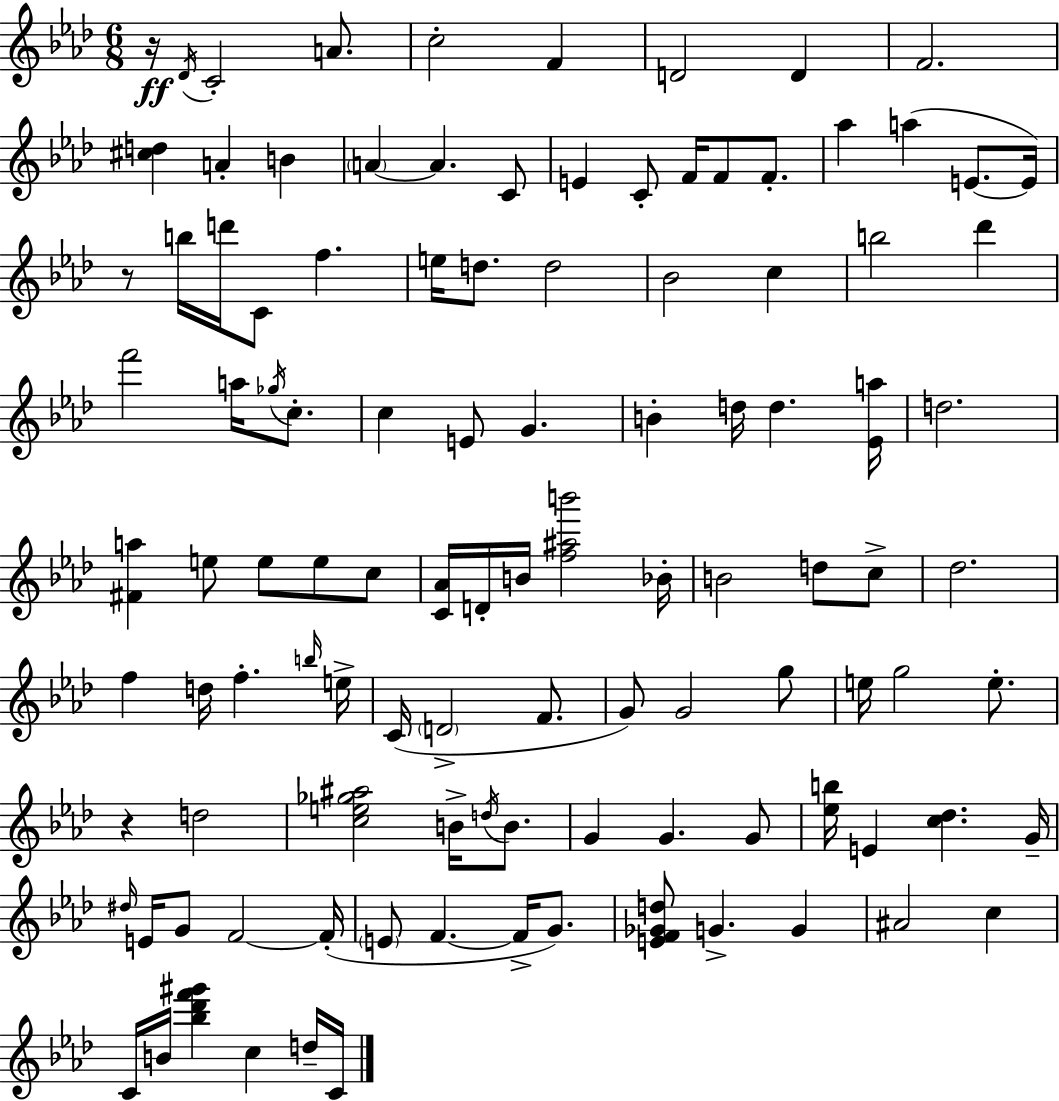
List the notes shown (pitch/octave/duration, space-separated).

R/s {Db4/s} C4/h A4/e. C5/h F4/q D4/h D4/q F4/h. [C#5,D5]/q A4/q B4/q A4/q A4/q. C4/e E4/q C4/e F4/s F4/e F4/e. Ab5/q A5/q E4/e. E4/s R/e B5/s D6/s C4/e F5/q. E5/s D5/e. D5/h Bb4/h C5/q B5/h Db6/q F6/h A5/s {Gb5/s} C5/e. C5/q E4/e G4/q. B4/q D5/s D5/q. [Eb4,A5]/s D5/h. [F#4,A5]/q E5/e E5/e E5/e C5/e [C4,Ab4]/s D4/s B4/s [F5,A#5,B6]/h Bb4/s B4/h D5/e C5/e Db5/h. F5/q D5/s F5/q. {B5/s} E5/s C4/s D4/h F4/e. G4/e G4/h G5/e E5/s G5/h E5/e. R/q D5/h [C5,E5,Gb5,A#5]/h B4/s {D5/s} B4/e. G4/q G4/q. G4/e [Eb5,B5]/s E4/q [C5,Db5]/q. G4/s {D#5/s} E4/s G4/e F4/h F4/s E4/e F4/q. F4/s G4/e. [E4,F4,Gb4,D5]/e G4/q. G4/q A#4/h C5/q C4/s B4/s [Bb5,Db6,F6,G#6]/q C5/q D5/s C4/s